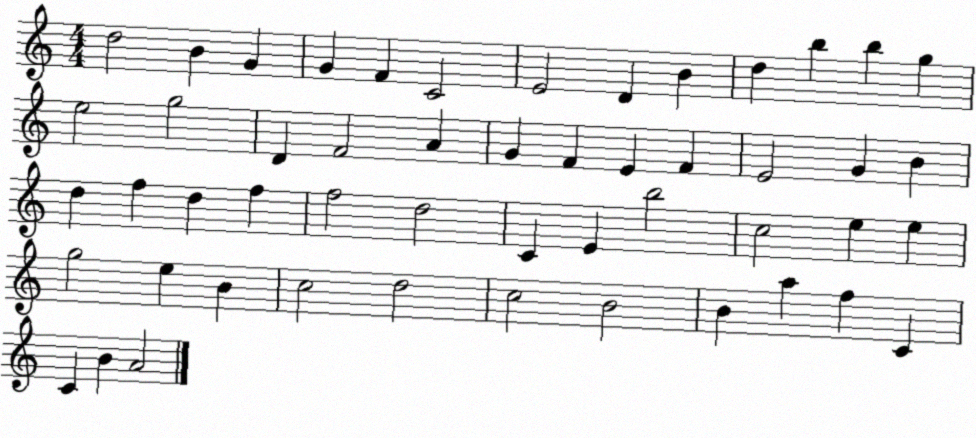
X:1
T:
M:4/4
L:1/8
K:C
d4 B2 G2 | G2 F2 C4 | E4 D2 B2 | d2 b2 b2 g2 |
e4 g4 | D2 F4 A2 | G2 F2 E2 F2 | E4 G2 B2 |
d2 f2 d2 f2 | f4 d4 | C2 E2 b4 | c4 e2 e2 |
g4 e2 B2 | c4 d4 | c4 B4 | B2 a2 f2 C2 |
C2 B2 A4 |]